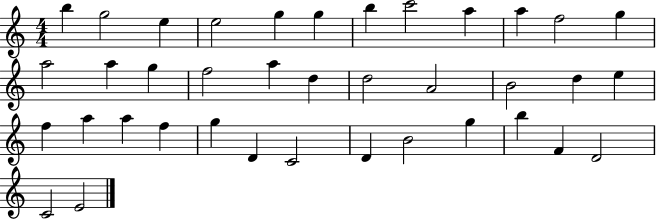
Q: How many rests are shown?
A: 0